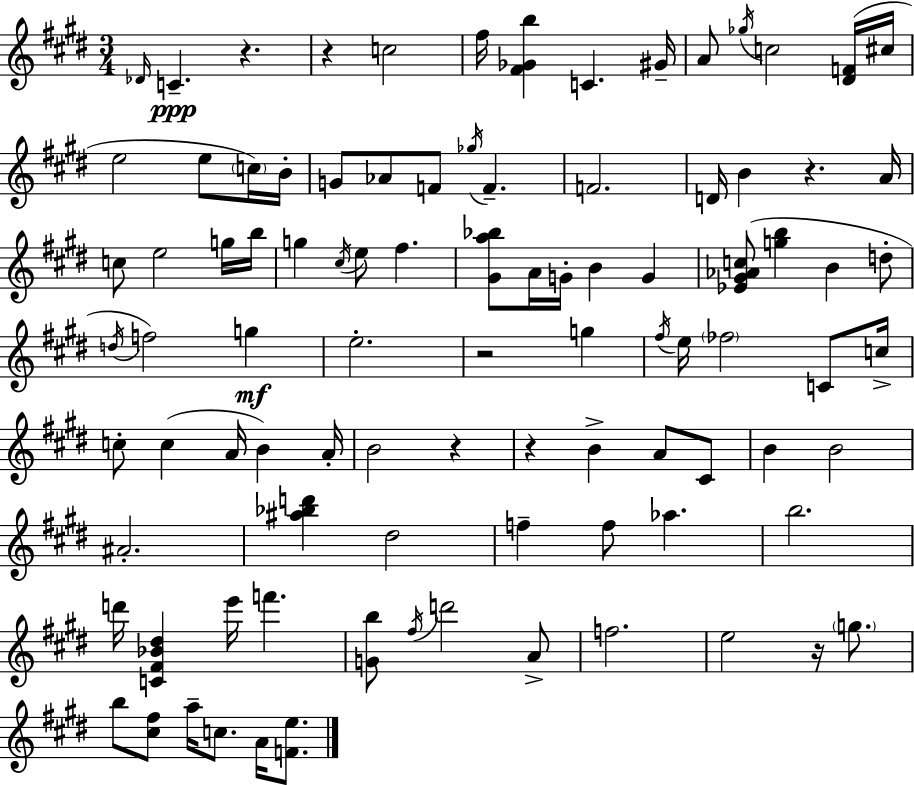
X:1
T:
M:3/4
L:1/8
K:E
{_D/2} !ppp!!tenuto!=C3 z3 | z2 =c4 | f/2 [F_Gb]2 =C3 !tenuto!^G/2 | A {/_g/2} =c4 ([D=F]/2 ^c/2 |
e4 e =c/2) .B/2 | =G _A =F {/_g/2} !tenuto!=F3 | =F6 | =D/2 B2 z3 A/2 |
=c e4 =g/2 b/2 | =g2 {/c/2} e f3 | [Ga_b] A/2 .=G/2 =B2 =G2 | ([_EG_A=c] [=gb]2 B2 .=d |
{/=d/2} =f4) !mf!=g2 | .e6 | z4 =g2 | {/f/2} e/2 _f4 =C !accent!=c/2 |
.=c (=c2 A/2 B2) .A/2 | B4 z2 | z2 !accent!B2 A C | B2 B4 |
.^A6 | [^a_b=d']2 ^d4 | !tenuto!=f2 =f _a3 | b6 |
=d'/2 [=CF_B^d]2 e'/2 =f'3 | [=Gb] {/f/2} =d'4 !accent!A | =f6 | e4 z/2 =g3/2 |
b [cf] !tenuto!a/2 =c3/2 A/2 [=Fe]3/2 |]